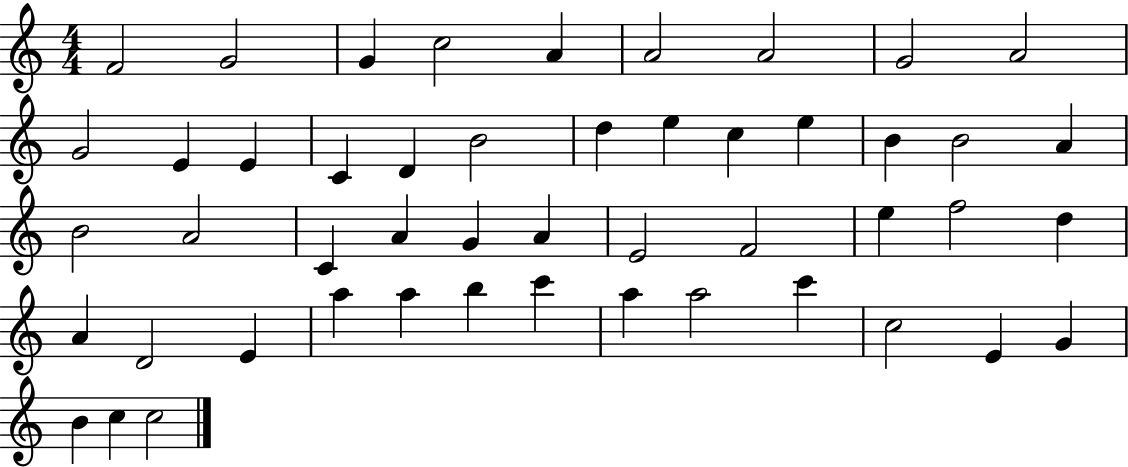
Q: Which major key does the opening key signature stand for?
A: C major